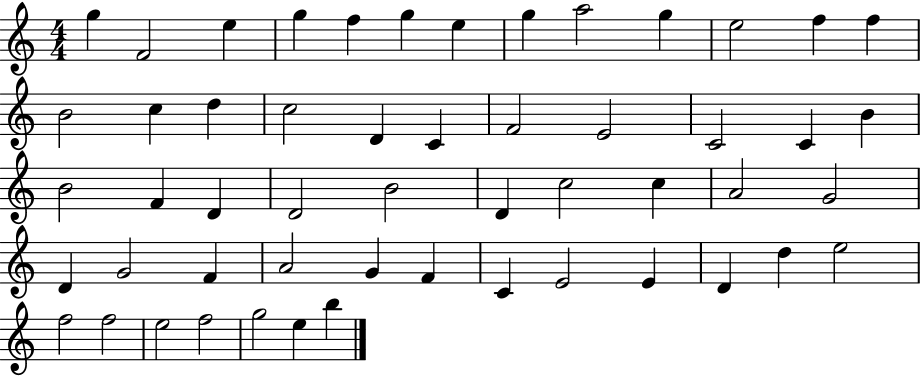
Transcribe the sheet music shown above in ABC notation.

X:1
T:
M:4/4
L:1/8
K:C
g2 F4 e2 | g2 f2 g2 e2 | g2 a4 g2 | e4 f2 f2 |
B4 c2 d2 | c4 D2 C2 | F4 E4 | C4 C2 B2 |
B4 F2 D2 | D4 B4 | D2 c4 c2 | A4 G4 |
D2 G4 F2 | A4 G2 F2 | C2 E4 E2 | D2 d2 e4 |
f4 f4 | e4 f4 | g4 e2 b2 |]